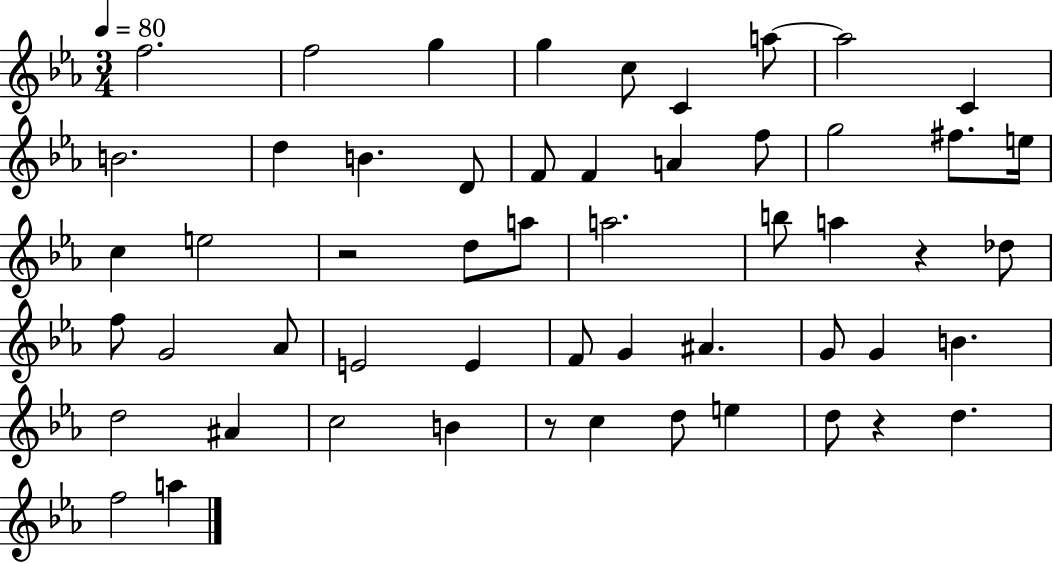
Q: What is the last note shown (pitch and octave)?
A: A5